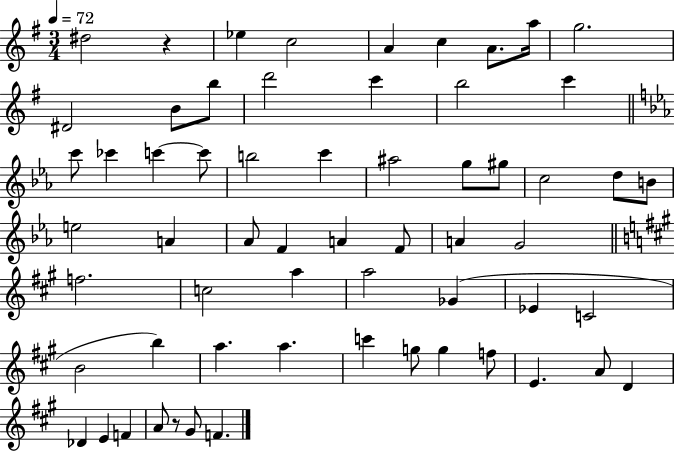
X:1
T:
M:3/4
L:1/8
Q:1/4=72
K:G
^d4 z2 | _e2 c4 | A2 c2 A3/2 a/2 | g6 |
^D4 B b | d'4 c'2 | b4 c'2 ||
K:Cm
c' _c'2 =c'2- =c' | =b4 c'2 | ^a4 g ^g | c4 d =B |
=e4 =A2 | A F2 =A2 F | =A2 G4 ||
K:A
=f6 | =c4 a2 | a4 (_G2 | _E2 =C4 |
B4 b2) | a3 a3 | =c'2 =g =g2 =f | E3 A D2 |
_D2 E2 =F2 | A z G =F3 |]